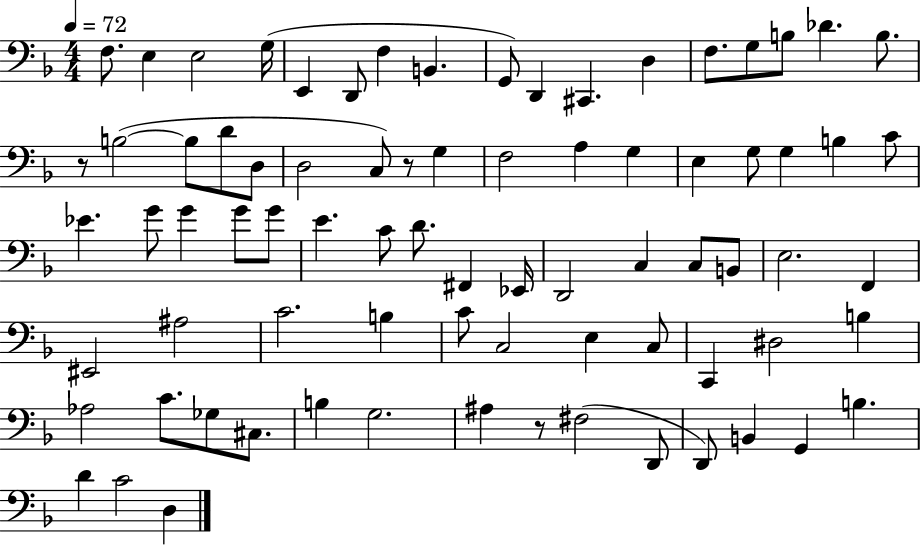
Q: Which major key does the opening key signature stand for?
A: F major